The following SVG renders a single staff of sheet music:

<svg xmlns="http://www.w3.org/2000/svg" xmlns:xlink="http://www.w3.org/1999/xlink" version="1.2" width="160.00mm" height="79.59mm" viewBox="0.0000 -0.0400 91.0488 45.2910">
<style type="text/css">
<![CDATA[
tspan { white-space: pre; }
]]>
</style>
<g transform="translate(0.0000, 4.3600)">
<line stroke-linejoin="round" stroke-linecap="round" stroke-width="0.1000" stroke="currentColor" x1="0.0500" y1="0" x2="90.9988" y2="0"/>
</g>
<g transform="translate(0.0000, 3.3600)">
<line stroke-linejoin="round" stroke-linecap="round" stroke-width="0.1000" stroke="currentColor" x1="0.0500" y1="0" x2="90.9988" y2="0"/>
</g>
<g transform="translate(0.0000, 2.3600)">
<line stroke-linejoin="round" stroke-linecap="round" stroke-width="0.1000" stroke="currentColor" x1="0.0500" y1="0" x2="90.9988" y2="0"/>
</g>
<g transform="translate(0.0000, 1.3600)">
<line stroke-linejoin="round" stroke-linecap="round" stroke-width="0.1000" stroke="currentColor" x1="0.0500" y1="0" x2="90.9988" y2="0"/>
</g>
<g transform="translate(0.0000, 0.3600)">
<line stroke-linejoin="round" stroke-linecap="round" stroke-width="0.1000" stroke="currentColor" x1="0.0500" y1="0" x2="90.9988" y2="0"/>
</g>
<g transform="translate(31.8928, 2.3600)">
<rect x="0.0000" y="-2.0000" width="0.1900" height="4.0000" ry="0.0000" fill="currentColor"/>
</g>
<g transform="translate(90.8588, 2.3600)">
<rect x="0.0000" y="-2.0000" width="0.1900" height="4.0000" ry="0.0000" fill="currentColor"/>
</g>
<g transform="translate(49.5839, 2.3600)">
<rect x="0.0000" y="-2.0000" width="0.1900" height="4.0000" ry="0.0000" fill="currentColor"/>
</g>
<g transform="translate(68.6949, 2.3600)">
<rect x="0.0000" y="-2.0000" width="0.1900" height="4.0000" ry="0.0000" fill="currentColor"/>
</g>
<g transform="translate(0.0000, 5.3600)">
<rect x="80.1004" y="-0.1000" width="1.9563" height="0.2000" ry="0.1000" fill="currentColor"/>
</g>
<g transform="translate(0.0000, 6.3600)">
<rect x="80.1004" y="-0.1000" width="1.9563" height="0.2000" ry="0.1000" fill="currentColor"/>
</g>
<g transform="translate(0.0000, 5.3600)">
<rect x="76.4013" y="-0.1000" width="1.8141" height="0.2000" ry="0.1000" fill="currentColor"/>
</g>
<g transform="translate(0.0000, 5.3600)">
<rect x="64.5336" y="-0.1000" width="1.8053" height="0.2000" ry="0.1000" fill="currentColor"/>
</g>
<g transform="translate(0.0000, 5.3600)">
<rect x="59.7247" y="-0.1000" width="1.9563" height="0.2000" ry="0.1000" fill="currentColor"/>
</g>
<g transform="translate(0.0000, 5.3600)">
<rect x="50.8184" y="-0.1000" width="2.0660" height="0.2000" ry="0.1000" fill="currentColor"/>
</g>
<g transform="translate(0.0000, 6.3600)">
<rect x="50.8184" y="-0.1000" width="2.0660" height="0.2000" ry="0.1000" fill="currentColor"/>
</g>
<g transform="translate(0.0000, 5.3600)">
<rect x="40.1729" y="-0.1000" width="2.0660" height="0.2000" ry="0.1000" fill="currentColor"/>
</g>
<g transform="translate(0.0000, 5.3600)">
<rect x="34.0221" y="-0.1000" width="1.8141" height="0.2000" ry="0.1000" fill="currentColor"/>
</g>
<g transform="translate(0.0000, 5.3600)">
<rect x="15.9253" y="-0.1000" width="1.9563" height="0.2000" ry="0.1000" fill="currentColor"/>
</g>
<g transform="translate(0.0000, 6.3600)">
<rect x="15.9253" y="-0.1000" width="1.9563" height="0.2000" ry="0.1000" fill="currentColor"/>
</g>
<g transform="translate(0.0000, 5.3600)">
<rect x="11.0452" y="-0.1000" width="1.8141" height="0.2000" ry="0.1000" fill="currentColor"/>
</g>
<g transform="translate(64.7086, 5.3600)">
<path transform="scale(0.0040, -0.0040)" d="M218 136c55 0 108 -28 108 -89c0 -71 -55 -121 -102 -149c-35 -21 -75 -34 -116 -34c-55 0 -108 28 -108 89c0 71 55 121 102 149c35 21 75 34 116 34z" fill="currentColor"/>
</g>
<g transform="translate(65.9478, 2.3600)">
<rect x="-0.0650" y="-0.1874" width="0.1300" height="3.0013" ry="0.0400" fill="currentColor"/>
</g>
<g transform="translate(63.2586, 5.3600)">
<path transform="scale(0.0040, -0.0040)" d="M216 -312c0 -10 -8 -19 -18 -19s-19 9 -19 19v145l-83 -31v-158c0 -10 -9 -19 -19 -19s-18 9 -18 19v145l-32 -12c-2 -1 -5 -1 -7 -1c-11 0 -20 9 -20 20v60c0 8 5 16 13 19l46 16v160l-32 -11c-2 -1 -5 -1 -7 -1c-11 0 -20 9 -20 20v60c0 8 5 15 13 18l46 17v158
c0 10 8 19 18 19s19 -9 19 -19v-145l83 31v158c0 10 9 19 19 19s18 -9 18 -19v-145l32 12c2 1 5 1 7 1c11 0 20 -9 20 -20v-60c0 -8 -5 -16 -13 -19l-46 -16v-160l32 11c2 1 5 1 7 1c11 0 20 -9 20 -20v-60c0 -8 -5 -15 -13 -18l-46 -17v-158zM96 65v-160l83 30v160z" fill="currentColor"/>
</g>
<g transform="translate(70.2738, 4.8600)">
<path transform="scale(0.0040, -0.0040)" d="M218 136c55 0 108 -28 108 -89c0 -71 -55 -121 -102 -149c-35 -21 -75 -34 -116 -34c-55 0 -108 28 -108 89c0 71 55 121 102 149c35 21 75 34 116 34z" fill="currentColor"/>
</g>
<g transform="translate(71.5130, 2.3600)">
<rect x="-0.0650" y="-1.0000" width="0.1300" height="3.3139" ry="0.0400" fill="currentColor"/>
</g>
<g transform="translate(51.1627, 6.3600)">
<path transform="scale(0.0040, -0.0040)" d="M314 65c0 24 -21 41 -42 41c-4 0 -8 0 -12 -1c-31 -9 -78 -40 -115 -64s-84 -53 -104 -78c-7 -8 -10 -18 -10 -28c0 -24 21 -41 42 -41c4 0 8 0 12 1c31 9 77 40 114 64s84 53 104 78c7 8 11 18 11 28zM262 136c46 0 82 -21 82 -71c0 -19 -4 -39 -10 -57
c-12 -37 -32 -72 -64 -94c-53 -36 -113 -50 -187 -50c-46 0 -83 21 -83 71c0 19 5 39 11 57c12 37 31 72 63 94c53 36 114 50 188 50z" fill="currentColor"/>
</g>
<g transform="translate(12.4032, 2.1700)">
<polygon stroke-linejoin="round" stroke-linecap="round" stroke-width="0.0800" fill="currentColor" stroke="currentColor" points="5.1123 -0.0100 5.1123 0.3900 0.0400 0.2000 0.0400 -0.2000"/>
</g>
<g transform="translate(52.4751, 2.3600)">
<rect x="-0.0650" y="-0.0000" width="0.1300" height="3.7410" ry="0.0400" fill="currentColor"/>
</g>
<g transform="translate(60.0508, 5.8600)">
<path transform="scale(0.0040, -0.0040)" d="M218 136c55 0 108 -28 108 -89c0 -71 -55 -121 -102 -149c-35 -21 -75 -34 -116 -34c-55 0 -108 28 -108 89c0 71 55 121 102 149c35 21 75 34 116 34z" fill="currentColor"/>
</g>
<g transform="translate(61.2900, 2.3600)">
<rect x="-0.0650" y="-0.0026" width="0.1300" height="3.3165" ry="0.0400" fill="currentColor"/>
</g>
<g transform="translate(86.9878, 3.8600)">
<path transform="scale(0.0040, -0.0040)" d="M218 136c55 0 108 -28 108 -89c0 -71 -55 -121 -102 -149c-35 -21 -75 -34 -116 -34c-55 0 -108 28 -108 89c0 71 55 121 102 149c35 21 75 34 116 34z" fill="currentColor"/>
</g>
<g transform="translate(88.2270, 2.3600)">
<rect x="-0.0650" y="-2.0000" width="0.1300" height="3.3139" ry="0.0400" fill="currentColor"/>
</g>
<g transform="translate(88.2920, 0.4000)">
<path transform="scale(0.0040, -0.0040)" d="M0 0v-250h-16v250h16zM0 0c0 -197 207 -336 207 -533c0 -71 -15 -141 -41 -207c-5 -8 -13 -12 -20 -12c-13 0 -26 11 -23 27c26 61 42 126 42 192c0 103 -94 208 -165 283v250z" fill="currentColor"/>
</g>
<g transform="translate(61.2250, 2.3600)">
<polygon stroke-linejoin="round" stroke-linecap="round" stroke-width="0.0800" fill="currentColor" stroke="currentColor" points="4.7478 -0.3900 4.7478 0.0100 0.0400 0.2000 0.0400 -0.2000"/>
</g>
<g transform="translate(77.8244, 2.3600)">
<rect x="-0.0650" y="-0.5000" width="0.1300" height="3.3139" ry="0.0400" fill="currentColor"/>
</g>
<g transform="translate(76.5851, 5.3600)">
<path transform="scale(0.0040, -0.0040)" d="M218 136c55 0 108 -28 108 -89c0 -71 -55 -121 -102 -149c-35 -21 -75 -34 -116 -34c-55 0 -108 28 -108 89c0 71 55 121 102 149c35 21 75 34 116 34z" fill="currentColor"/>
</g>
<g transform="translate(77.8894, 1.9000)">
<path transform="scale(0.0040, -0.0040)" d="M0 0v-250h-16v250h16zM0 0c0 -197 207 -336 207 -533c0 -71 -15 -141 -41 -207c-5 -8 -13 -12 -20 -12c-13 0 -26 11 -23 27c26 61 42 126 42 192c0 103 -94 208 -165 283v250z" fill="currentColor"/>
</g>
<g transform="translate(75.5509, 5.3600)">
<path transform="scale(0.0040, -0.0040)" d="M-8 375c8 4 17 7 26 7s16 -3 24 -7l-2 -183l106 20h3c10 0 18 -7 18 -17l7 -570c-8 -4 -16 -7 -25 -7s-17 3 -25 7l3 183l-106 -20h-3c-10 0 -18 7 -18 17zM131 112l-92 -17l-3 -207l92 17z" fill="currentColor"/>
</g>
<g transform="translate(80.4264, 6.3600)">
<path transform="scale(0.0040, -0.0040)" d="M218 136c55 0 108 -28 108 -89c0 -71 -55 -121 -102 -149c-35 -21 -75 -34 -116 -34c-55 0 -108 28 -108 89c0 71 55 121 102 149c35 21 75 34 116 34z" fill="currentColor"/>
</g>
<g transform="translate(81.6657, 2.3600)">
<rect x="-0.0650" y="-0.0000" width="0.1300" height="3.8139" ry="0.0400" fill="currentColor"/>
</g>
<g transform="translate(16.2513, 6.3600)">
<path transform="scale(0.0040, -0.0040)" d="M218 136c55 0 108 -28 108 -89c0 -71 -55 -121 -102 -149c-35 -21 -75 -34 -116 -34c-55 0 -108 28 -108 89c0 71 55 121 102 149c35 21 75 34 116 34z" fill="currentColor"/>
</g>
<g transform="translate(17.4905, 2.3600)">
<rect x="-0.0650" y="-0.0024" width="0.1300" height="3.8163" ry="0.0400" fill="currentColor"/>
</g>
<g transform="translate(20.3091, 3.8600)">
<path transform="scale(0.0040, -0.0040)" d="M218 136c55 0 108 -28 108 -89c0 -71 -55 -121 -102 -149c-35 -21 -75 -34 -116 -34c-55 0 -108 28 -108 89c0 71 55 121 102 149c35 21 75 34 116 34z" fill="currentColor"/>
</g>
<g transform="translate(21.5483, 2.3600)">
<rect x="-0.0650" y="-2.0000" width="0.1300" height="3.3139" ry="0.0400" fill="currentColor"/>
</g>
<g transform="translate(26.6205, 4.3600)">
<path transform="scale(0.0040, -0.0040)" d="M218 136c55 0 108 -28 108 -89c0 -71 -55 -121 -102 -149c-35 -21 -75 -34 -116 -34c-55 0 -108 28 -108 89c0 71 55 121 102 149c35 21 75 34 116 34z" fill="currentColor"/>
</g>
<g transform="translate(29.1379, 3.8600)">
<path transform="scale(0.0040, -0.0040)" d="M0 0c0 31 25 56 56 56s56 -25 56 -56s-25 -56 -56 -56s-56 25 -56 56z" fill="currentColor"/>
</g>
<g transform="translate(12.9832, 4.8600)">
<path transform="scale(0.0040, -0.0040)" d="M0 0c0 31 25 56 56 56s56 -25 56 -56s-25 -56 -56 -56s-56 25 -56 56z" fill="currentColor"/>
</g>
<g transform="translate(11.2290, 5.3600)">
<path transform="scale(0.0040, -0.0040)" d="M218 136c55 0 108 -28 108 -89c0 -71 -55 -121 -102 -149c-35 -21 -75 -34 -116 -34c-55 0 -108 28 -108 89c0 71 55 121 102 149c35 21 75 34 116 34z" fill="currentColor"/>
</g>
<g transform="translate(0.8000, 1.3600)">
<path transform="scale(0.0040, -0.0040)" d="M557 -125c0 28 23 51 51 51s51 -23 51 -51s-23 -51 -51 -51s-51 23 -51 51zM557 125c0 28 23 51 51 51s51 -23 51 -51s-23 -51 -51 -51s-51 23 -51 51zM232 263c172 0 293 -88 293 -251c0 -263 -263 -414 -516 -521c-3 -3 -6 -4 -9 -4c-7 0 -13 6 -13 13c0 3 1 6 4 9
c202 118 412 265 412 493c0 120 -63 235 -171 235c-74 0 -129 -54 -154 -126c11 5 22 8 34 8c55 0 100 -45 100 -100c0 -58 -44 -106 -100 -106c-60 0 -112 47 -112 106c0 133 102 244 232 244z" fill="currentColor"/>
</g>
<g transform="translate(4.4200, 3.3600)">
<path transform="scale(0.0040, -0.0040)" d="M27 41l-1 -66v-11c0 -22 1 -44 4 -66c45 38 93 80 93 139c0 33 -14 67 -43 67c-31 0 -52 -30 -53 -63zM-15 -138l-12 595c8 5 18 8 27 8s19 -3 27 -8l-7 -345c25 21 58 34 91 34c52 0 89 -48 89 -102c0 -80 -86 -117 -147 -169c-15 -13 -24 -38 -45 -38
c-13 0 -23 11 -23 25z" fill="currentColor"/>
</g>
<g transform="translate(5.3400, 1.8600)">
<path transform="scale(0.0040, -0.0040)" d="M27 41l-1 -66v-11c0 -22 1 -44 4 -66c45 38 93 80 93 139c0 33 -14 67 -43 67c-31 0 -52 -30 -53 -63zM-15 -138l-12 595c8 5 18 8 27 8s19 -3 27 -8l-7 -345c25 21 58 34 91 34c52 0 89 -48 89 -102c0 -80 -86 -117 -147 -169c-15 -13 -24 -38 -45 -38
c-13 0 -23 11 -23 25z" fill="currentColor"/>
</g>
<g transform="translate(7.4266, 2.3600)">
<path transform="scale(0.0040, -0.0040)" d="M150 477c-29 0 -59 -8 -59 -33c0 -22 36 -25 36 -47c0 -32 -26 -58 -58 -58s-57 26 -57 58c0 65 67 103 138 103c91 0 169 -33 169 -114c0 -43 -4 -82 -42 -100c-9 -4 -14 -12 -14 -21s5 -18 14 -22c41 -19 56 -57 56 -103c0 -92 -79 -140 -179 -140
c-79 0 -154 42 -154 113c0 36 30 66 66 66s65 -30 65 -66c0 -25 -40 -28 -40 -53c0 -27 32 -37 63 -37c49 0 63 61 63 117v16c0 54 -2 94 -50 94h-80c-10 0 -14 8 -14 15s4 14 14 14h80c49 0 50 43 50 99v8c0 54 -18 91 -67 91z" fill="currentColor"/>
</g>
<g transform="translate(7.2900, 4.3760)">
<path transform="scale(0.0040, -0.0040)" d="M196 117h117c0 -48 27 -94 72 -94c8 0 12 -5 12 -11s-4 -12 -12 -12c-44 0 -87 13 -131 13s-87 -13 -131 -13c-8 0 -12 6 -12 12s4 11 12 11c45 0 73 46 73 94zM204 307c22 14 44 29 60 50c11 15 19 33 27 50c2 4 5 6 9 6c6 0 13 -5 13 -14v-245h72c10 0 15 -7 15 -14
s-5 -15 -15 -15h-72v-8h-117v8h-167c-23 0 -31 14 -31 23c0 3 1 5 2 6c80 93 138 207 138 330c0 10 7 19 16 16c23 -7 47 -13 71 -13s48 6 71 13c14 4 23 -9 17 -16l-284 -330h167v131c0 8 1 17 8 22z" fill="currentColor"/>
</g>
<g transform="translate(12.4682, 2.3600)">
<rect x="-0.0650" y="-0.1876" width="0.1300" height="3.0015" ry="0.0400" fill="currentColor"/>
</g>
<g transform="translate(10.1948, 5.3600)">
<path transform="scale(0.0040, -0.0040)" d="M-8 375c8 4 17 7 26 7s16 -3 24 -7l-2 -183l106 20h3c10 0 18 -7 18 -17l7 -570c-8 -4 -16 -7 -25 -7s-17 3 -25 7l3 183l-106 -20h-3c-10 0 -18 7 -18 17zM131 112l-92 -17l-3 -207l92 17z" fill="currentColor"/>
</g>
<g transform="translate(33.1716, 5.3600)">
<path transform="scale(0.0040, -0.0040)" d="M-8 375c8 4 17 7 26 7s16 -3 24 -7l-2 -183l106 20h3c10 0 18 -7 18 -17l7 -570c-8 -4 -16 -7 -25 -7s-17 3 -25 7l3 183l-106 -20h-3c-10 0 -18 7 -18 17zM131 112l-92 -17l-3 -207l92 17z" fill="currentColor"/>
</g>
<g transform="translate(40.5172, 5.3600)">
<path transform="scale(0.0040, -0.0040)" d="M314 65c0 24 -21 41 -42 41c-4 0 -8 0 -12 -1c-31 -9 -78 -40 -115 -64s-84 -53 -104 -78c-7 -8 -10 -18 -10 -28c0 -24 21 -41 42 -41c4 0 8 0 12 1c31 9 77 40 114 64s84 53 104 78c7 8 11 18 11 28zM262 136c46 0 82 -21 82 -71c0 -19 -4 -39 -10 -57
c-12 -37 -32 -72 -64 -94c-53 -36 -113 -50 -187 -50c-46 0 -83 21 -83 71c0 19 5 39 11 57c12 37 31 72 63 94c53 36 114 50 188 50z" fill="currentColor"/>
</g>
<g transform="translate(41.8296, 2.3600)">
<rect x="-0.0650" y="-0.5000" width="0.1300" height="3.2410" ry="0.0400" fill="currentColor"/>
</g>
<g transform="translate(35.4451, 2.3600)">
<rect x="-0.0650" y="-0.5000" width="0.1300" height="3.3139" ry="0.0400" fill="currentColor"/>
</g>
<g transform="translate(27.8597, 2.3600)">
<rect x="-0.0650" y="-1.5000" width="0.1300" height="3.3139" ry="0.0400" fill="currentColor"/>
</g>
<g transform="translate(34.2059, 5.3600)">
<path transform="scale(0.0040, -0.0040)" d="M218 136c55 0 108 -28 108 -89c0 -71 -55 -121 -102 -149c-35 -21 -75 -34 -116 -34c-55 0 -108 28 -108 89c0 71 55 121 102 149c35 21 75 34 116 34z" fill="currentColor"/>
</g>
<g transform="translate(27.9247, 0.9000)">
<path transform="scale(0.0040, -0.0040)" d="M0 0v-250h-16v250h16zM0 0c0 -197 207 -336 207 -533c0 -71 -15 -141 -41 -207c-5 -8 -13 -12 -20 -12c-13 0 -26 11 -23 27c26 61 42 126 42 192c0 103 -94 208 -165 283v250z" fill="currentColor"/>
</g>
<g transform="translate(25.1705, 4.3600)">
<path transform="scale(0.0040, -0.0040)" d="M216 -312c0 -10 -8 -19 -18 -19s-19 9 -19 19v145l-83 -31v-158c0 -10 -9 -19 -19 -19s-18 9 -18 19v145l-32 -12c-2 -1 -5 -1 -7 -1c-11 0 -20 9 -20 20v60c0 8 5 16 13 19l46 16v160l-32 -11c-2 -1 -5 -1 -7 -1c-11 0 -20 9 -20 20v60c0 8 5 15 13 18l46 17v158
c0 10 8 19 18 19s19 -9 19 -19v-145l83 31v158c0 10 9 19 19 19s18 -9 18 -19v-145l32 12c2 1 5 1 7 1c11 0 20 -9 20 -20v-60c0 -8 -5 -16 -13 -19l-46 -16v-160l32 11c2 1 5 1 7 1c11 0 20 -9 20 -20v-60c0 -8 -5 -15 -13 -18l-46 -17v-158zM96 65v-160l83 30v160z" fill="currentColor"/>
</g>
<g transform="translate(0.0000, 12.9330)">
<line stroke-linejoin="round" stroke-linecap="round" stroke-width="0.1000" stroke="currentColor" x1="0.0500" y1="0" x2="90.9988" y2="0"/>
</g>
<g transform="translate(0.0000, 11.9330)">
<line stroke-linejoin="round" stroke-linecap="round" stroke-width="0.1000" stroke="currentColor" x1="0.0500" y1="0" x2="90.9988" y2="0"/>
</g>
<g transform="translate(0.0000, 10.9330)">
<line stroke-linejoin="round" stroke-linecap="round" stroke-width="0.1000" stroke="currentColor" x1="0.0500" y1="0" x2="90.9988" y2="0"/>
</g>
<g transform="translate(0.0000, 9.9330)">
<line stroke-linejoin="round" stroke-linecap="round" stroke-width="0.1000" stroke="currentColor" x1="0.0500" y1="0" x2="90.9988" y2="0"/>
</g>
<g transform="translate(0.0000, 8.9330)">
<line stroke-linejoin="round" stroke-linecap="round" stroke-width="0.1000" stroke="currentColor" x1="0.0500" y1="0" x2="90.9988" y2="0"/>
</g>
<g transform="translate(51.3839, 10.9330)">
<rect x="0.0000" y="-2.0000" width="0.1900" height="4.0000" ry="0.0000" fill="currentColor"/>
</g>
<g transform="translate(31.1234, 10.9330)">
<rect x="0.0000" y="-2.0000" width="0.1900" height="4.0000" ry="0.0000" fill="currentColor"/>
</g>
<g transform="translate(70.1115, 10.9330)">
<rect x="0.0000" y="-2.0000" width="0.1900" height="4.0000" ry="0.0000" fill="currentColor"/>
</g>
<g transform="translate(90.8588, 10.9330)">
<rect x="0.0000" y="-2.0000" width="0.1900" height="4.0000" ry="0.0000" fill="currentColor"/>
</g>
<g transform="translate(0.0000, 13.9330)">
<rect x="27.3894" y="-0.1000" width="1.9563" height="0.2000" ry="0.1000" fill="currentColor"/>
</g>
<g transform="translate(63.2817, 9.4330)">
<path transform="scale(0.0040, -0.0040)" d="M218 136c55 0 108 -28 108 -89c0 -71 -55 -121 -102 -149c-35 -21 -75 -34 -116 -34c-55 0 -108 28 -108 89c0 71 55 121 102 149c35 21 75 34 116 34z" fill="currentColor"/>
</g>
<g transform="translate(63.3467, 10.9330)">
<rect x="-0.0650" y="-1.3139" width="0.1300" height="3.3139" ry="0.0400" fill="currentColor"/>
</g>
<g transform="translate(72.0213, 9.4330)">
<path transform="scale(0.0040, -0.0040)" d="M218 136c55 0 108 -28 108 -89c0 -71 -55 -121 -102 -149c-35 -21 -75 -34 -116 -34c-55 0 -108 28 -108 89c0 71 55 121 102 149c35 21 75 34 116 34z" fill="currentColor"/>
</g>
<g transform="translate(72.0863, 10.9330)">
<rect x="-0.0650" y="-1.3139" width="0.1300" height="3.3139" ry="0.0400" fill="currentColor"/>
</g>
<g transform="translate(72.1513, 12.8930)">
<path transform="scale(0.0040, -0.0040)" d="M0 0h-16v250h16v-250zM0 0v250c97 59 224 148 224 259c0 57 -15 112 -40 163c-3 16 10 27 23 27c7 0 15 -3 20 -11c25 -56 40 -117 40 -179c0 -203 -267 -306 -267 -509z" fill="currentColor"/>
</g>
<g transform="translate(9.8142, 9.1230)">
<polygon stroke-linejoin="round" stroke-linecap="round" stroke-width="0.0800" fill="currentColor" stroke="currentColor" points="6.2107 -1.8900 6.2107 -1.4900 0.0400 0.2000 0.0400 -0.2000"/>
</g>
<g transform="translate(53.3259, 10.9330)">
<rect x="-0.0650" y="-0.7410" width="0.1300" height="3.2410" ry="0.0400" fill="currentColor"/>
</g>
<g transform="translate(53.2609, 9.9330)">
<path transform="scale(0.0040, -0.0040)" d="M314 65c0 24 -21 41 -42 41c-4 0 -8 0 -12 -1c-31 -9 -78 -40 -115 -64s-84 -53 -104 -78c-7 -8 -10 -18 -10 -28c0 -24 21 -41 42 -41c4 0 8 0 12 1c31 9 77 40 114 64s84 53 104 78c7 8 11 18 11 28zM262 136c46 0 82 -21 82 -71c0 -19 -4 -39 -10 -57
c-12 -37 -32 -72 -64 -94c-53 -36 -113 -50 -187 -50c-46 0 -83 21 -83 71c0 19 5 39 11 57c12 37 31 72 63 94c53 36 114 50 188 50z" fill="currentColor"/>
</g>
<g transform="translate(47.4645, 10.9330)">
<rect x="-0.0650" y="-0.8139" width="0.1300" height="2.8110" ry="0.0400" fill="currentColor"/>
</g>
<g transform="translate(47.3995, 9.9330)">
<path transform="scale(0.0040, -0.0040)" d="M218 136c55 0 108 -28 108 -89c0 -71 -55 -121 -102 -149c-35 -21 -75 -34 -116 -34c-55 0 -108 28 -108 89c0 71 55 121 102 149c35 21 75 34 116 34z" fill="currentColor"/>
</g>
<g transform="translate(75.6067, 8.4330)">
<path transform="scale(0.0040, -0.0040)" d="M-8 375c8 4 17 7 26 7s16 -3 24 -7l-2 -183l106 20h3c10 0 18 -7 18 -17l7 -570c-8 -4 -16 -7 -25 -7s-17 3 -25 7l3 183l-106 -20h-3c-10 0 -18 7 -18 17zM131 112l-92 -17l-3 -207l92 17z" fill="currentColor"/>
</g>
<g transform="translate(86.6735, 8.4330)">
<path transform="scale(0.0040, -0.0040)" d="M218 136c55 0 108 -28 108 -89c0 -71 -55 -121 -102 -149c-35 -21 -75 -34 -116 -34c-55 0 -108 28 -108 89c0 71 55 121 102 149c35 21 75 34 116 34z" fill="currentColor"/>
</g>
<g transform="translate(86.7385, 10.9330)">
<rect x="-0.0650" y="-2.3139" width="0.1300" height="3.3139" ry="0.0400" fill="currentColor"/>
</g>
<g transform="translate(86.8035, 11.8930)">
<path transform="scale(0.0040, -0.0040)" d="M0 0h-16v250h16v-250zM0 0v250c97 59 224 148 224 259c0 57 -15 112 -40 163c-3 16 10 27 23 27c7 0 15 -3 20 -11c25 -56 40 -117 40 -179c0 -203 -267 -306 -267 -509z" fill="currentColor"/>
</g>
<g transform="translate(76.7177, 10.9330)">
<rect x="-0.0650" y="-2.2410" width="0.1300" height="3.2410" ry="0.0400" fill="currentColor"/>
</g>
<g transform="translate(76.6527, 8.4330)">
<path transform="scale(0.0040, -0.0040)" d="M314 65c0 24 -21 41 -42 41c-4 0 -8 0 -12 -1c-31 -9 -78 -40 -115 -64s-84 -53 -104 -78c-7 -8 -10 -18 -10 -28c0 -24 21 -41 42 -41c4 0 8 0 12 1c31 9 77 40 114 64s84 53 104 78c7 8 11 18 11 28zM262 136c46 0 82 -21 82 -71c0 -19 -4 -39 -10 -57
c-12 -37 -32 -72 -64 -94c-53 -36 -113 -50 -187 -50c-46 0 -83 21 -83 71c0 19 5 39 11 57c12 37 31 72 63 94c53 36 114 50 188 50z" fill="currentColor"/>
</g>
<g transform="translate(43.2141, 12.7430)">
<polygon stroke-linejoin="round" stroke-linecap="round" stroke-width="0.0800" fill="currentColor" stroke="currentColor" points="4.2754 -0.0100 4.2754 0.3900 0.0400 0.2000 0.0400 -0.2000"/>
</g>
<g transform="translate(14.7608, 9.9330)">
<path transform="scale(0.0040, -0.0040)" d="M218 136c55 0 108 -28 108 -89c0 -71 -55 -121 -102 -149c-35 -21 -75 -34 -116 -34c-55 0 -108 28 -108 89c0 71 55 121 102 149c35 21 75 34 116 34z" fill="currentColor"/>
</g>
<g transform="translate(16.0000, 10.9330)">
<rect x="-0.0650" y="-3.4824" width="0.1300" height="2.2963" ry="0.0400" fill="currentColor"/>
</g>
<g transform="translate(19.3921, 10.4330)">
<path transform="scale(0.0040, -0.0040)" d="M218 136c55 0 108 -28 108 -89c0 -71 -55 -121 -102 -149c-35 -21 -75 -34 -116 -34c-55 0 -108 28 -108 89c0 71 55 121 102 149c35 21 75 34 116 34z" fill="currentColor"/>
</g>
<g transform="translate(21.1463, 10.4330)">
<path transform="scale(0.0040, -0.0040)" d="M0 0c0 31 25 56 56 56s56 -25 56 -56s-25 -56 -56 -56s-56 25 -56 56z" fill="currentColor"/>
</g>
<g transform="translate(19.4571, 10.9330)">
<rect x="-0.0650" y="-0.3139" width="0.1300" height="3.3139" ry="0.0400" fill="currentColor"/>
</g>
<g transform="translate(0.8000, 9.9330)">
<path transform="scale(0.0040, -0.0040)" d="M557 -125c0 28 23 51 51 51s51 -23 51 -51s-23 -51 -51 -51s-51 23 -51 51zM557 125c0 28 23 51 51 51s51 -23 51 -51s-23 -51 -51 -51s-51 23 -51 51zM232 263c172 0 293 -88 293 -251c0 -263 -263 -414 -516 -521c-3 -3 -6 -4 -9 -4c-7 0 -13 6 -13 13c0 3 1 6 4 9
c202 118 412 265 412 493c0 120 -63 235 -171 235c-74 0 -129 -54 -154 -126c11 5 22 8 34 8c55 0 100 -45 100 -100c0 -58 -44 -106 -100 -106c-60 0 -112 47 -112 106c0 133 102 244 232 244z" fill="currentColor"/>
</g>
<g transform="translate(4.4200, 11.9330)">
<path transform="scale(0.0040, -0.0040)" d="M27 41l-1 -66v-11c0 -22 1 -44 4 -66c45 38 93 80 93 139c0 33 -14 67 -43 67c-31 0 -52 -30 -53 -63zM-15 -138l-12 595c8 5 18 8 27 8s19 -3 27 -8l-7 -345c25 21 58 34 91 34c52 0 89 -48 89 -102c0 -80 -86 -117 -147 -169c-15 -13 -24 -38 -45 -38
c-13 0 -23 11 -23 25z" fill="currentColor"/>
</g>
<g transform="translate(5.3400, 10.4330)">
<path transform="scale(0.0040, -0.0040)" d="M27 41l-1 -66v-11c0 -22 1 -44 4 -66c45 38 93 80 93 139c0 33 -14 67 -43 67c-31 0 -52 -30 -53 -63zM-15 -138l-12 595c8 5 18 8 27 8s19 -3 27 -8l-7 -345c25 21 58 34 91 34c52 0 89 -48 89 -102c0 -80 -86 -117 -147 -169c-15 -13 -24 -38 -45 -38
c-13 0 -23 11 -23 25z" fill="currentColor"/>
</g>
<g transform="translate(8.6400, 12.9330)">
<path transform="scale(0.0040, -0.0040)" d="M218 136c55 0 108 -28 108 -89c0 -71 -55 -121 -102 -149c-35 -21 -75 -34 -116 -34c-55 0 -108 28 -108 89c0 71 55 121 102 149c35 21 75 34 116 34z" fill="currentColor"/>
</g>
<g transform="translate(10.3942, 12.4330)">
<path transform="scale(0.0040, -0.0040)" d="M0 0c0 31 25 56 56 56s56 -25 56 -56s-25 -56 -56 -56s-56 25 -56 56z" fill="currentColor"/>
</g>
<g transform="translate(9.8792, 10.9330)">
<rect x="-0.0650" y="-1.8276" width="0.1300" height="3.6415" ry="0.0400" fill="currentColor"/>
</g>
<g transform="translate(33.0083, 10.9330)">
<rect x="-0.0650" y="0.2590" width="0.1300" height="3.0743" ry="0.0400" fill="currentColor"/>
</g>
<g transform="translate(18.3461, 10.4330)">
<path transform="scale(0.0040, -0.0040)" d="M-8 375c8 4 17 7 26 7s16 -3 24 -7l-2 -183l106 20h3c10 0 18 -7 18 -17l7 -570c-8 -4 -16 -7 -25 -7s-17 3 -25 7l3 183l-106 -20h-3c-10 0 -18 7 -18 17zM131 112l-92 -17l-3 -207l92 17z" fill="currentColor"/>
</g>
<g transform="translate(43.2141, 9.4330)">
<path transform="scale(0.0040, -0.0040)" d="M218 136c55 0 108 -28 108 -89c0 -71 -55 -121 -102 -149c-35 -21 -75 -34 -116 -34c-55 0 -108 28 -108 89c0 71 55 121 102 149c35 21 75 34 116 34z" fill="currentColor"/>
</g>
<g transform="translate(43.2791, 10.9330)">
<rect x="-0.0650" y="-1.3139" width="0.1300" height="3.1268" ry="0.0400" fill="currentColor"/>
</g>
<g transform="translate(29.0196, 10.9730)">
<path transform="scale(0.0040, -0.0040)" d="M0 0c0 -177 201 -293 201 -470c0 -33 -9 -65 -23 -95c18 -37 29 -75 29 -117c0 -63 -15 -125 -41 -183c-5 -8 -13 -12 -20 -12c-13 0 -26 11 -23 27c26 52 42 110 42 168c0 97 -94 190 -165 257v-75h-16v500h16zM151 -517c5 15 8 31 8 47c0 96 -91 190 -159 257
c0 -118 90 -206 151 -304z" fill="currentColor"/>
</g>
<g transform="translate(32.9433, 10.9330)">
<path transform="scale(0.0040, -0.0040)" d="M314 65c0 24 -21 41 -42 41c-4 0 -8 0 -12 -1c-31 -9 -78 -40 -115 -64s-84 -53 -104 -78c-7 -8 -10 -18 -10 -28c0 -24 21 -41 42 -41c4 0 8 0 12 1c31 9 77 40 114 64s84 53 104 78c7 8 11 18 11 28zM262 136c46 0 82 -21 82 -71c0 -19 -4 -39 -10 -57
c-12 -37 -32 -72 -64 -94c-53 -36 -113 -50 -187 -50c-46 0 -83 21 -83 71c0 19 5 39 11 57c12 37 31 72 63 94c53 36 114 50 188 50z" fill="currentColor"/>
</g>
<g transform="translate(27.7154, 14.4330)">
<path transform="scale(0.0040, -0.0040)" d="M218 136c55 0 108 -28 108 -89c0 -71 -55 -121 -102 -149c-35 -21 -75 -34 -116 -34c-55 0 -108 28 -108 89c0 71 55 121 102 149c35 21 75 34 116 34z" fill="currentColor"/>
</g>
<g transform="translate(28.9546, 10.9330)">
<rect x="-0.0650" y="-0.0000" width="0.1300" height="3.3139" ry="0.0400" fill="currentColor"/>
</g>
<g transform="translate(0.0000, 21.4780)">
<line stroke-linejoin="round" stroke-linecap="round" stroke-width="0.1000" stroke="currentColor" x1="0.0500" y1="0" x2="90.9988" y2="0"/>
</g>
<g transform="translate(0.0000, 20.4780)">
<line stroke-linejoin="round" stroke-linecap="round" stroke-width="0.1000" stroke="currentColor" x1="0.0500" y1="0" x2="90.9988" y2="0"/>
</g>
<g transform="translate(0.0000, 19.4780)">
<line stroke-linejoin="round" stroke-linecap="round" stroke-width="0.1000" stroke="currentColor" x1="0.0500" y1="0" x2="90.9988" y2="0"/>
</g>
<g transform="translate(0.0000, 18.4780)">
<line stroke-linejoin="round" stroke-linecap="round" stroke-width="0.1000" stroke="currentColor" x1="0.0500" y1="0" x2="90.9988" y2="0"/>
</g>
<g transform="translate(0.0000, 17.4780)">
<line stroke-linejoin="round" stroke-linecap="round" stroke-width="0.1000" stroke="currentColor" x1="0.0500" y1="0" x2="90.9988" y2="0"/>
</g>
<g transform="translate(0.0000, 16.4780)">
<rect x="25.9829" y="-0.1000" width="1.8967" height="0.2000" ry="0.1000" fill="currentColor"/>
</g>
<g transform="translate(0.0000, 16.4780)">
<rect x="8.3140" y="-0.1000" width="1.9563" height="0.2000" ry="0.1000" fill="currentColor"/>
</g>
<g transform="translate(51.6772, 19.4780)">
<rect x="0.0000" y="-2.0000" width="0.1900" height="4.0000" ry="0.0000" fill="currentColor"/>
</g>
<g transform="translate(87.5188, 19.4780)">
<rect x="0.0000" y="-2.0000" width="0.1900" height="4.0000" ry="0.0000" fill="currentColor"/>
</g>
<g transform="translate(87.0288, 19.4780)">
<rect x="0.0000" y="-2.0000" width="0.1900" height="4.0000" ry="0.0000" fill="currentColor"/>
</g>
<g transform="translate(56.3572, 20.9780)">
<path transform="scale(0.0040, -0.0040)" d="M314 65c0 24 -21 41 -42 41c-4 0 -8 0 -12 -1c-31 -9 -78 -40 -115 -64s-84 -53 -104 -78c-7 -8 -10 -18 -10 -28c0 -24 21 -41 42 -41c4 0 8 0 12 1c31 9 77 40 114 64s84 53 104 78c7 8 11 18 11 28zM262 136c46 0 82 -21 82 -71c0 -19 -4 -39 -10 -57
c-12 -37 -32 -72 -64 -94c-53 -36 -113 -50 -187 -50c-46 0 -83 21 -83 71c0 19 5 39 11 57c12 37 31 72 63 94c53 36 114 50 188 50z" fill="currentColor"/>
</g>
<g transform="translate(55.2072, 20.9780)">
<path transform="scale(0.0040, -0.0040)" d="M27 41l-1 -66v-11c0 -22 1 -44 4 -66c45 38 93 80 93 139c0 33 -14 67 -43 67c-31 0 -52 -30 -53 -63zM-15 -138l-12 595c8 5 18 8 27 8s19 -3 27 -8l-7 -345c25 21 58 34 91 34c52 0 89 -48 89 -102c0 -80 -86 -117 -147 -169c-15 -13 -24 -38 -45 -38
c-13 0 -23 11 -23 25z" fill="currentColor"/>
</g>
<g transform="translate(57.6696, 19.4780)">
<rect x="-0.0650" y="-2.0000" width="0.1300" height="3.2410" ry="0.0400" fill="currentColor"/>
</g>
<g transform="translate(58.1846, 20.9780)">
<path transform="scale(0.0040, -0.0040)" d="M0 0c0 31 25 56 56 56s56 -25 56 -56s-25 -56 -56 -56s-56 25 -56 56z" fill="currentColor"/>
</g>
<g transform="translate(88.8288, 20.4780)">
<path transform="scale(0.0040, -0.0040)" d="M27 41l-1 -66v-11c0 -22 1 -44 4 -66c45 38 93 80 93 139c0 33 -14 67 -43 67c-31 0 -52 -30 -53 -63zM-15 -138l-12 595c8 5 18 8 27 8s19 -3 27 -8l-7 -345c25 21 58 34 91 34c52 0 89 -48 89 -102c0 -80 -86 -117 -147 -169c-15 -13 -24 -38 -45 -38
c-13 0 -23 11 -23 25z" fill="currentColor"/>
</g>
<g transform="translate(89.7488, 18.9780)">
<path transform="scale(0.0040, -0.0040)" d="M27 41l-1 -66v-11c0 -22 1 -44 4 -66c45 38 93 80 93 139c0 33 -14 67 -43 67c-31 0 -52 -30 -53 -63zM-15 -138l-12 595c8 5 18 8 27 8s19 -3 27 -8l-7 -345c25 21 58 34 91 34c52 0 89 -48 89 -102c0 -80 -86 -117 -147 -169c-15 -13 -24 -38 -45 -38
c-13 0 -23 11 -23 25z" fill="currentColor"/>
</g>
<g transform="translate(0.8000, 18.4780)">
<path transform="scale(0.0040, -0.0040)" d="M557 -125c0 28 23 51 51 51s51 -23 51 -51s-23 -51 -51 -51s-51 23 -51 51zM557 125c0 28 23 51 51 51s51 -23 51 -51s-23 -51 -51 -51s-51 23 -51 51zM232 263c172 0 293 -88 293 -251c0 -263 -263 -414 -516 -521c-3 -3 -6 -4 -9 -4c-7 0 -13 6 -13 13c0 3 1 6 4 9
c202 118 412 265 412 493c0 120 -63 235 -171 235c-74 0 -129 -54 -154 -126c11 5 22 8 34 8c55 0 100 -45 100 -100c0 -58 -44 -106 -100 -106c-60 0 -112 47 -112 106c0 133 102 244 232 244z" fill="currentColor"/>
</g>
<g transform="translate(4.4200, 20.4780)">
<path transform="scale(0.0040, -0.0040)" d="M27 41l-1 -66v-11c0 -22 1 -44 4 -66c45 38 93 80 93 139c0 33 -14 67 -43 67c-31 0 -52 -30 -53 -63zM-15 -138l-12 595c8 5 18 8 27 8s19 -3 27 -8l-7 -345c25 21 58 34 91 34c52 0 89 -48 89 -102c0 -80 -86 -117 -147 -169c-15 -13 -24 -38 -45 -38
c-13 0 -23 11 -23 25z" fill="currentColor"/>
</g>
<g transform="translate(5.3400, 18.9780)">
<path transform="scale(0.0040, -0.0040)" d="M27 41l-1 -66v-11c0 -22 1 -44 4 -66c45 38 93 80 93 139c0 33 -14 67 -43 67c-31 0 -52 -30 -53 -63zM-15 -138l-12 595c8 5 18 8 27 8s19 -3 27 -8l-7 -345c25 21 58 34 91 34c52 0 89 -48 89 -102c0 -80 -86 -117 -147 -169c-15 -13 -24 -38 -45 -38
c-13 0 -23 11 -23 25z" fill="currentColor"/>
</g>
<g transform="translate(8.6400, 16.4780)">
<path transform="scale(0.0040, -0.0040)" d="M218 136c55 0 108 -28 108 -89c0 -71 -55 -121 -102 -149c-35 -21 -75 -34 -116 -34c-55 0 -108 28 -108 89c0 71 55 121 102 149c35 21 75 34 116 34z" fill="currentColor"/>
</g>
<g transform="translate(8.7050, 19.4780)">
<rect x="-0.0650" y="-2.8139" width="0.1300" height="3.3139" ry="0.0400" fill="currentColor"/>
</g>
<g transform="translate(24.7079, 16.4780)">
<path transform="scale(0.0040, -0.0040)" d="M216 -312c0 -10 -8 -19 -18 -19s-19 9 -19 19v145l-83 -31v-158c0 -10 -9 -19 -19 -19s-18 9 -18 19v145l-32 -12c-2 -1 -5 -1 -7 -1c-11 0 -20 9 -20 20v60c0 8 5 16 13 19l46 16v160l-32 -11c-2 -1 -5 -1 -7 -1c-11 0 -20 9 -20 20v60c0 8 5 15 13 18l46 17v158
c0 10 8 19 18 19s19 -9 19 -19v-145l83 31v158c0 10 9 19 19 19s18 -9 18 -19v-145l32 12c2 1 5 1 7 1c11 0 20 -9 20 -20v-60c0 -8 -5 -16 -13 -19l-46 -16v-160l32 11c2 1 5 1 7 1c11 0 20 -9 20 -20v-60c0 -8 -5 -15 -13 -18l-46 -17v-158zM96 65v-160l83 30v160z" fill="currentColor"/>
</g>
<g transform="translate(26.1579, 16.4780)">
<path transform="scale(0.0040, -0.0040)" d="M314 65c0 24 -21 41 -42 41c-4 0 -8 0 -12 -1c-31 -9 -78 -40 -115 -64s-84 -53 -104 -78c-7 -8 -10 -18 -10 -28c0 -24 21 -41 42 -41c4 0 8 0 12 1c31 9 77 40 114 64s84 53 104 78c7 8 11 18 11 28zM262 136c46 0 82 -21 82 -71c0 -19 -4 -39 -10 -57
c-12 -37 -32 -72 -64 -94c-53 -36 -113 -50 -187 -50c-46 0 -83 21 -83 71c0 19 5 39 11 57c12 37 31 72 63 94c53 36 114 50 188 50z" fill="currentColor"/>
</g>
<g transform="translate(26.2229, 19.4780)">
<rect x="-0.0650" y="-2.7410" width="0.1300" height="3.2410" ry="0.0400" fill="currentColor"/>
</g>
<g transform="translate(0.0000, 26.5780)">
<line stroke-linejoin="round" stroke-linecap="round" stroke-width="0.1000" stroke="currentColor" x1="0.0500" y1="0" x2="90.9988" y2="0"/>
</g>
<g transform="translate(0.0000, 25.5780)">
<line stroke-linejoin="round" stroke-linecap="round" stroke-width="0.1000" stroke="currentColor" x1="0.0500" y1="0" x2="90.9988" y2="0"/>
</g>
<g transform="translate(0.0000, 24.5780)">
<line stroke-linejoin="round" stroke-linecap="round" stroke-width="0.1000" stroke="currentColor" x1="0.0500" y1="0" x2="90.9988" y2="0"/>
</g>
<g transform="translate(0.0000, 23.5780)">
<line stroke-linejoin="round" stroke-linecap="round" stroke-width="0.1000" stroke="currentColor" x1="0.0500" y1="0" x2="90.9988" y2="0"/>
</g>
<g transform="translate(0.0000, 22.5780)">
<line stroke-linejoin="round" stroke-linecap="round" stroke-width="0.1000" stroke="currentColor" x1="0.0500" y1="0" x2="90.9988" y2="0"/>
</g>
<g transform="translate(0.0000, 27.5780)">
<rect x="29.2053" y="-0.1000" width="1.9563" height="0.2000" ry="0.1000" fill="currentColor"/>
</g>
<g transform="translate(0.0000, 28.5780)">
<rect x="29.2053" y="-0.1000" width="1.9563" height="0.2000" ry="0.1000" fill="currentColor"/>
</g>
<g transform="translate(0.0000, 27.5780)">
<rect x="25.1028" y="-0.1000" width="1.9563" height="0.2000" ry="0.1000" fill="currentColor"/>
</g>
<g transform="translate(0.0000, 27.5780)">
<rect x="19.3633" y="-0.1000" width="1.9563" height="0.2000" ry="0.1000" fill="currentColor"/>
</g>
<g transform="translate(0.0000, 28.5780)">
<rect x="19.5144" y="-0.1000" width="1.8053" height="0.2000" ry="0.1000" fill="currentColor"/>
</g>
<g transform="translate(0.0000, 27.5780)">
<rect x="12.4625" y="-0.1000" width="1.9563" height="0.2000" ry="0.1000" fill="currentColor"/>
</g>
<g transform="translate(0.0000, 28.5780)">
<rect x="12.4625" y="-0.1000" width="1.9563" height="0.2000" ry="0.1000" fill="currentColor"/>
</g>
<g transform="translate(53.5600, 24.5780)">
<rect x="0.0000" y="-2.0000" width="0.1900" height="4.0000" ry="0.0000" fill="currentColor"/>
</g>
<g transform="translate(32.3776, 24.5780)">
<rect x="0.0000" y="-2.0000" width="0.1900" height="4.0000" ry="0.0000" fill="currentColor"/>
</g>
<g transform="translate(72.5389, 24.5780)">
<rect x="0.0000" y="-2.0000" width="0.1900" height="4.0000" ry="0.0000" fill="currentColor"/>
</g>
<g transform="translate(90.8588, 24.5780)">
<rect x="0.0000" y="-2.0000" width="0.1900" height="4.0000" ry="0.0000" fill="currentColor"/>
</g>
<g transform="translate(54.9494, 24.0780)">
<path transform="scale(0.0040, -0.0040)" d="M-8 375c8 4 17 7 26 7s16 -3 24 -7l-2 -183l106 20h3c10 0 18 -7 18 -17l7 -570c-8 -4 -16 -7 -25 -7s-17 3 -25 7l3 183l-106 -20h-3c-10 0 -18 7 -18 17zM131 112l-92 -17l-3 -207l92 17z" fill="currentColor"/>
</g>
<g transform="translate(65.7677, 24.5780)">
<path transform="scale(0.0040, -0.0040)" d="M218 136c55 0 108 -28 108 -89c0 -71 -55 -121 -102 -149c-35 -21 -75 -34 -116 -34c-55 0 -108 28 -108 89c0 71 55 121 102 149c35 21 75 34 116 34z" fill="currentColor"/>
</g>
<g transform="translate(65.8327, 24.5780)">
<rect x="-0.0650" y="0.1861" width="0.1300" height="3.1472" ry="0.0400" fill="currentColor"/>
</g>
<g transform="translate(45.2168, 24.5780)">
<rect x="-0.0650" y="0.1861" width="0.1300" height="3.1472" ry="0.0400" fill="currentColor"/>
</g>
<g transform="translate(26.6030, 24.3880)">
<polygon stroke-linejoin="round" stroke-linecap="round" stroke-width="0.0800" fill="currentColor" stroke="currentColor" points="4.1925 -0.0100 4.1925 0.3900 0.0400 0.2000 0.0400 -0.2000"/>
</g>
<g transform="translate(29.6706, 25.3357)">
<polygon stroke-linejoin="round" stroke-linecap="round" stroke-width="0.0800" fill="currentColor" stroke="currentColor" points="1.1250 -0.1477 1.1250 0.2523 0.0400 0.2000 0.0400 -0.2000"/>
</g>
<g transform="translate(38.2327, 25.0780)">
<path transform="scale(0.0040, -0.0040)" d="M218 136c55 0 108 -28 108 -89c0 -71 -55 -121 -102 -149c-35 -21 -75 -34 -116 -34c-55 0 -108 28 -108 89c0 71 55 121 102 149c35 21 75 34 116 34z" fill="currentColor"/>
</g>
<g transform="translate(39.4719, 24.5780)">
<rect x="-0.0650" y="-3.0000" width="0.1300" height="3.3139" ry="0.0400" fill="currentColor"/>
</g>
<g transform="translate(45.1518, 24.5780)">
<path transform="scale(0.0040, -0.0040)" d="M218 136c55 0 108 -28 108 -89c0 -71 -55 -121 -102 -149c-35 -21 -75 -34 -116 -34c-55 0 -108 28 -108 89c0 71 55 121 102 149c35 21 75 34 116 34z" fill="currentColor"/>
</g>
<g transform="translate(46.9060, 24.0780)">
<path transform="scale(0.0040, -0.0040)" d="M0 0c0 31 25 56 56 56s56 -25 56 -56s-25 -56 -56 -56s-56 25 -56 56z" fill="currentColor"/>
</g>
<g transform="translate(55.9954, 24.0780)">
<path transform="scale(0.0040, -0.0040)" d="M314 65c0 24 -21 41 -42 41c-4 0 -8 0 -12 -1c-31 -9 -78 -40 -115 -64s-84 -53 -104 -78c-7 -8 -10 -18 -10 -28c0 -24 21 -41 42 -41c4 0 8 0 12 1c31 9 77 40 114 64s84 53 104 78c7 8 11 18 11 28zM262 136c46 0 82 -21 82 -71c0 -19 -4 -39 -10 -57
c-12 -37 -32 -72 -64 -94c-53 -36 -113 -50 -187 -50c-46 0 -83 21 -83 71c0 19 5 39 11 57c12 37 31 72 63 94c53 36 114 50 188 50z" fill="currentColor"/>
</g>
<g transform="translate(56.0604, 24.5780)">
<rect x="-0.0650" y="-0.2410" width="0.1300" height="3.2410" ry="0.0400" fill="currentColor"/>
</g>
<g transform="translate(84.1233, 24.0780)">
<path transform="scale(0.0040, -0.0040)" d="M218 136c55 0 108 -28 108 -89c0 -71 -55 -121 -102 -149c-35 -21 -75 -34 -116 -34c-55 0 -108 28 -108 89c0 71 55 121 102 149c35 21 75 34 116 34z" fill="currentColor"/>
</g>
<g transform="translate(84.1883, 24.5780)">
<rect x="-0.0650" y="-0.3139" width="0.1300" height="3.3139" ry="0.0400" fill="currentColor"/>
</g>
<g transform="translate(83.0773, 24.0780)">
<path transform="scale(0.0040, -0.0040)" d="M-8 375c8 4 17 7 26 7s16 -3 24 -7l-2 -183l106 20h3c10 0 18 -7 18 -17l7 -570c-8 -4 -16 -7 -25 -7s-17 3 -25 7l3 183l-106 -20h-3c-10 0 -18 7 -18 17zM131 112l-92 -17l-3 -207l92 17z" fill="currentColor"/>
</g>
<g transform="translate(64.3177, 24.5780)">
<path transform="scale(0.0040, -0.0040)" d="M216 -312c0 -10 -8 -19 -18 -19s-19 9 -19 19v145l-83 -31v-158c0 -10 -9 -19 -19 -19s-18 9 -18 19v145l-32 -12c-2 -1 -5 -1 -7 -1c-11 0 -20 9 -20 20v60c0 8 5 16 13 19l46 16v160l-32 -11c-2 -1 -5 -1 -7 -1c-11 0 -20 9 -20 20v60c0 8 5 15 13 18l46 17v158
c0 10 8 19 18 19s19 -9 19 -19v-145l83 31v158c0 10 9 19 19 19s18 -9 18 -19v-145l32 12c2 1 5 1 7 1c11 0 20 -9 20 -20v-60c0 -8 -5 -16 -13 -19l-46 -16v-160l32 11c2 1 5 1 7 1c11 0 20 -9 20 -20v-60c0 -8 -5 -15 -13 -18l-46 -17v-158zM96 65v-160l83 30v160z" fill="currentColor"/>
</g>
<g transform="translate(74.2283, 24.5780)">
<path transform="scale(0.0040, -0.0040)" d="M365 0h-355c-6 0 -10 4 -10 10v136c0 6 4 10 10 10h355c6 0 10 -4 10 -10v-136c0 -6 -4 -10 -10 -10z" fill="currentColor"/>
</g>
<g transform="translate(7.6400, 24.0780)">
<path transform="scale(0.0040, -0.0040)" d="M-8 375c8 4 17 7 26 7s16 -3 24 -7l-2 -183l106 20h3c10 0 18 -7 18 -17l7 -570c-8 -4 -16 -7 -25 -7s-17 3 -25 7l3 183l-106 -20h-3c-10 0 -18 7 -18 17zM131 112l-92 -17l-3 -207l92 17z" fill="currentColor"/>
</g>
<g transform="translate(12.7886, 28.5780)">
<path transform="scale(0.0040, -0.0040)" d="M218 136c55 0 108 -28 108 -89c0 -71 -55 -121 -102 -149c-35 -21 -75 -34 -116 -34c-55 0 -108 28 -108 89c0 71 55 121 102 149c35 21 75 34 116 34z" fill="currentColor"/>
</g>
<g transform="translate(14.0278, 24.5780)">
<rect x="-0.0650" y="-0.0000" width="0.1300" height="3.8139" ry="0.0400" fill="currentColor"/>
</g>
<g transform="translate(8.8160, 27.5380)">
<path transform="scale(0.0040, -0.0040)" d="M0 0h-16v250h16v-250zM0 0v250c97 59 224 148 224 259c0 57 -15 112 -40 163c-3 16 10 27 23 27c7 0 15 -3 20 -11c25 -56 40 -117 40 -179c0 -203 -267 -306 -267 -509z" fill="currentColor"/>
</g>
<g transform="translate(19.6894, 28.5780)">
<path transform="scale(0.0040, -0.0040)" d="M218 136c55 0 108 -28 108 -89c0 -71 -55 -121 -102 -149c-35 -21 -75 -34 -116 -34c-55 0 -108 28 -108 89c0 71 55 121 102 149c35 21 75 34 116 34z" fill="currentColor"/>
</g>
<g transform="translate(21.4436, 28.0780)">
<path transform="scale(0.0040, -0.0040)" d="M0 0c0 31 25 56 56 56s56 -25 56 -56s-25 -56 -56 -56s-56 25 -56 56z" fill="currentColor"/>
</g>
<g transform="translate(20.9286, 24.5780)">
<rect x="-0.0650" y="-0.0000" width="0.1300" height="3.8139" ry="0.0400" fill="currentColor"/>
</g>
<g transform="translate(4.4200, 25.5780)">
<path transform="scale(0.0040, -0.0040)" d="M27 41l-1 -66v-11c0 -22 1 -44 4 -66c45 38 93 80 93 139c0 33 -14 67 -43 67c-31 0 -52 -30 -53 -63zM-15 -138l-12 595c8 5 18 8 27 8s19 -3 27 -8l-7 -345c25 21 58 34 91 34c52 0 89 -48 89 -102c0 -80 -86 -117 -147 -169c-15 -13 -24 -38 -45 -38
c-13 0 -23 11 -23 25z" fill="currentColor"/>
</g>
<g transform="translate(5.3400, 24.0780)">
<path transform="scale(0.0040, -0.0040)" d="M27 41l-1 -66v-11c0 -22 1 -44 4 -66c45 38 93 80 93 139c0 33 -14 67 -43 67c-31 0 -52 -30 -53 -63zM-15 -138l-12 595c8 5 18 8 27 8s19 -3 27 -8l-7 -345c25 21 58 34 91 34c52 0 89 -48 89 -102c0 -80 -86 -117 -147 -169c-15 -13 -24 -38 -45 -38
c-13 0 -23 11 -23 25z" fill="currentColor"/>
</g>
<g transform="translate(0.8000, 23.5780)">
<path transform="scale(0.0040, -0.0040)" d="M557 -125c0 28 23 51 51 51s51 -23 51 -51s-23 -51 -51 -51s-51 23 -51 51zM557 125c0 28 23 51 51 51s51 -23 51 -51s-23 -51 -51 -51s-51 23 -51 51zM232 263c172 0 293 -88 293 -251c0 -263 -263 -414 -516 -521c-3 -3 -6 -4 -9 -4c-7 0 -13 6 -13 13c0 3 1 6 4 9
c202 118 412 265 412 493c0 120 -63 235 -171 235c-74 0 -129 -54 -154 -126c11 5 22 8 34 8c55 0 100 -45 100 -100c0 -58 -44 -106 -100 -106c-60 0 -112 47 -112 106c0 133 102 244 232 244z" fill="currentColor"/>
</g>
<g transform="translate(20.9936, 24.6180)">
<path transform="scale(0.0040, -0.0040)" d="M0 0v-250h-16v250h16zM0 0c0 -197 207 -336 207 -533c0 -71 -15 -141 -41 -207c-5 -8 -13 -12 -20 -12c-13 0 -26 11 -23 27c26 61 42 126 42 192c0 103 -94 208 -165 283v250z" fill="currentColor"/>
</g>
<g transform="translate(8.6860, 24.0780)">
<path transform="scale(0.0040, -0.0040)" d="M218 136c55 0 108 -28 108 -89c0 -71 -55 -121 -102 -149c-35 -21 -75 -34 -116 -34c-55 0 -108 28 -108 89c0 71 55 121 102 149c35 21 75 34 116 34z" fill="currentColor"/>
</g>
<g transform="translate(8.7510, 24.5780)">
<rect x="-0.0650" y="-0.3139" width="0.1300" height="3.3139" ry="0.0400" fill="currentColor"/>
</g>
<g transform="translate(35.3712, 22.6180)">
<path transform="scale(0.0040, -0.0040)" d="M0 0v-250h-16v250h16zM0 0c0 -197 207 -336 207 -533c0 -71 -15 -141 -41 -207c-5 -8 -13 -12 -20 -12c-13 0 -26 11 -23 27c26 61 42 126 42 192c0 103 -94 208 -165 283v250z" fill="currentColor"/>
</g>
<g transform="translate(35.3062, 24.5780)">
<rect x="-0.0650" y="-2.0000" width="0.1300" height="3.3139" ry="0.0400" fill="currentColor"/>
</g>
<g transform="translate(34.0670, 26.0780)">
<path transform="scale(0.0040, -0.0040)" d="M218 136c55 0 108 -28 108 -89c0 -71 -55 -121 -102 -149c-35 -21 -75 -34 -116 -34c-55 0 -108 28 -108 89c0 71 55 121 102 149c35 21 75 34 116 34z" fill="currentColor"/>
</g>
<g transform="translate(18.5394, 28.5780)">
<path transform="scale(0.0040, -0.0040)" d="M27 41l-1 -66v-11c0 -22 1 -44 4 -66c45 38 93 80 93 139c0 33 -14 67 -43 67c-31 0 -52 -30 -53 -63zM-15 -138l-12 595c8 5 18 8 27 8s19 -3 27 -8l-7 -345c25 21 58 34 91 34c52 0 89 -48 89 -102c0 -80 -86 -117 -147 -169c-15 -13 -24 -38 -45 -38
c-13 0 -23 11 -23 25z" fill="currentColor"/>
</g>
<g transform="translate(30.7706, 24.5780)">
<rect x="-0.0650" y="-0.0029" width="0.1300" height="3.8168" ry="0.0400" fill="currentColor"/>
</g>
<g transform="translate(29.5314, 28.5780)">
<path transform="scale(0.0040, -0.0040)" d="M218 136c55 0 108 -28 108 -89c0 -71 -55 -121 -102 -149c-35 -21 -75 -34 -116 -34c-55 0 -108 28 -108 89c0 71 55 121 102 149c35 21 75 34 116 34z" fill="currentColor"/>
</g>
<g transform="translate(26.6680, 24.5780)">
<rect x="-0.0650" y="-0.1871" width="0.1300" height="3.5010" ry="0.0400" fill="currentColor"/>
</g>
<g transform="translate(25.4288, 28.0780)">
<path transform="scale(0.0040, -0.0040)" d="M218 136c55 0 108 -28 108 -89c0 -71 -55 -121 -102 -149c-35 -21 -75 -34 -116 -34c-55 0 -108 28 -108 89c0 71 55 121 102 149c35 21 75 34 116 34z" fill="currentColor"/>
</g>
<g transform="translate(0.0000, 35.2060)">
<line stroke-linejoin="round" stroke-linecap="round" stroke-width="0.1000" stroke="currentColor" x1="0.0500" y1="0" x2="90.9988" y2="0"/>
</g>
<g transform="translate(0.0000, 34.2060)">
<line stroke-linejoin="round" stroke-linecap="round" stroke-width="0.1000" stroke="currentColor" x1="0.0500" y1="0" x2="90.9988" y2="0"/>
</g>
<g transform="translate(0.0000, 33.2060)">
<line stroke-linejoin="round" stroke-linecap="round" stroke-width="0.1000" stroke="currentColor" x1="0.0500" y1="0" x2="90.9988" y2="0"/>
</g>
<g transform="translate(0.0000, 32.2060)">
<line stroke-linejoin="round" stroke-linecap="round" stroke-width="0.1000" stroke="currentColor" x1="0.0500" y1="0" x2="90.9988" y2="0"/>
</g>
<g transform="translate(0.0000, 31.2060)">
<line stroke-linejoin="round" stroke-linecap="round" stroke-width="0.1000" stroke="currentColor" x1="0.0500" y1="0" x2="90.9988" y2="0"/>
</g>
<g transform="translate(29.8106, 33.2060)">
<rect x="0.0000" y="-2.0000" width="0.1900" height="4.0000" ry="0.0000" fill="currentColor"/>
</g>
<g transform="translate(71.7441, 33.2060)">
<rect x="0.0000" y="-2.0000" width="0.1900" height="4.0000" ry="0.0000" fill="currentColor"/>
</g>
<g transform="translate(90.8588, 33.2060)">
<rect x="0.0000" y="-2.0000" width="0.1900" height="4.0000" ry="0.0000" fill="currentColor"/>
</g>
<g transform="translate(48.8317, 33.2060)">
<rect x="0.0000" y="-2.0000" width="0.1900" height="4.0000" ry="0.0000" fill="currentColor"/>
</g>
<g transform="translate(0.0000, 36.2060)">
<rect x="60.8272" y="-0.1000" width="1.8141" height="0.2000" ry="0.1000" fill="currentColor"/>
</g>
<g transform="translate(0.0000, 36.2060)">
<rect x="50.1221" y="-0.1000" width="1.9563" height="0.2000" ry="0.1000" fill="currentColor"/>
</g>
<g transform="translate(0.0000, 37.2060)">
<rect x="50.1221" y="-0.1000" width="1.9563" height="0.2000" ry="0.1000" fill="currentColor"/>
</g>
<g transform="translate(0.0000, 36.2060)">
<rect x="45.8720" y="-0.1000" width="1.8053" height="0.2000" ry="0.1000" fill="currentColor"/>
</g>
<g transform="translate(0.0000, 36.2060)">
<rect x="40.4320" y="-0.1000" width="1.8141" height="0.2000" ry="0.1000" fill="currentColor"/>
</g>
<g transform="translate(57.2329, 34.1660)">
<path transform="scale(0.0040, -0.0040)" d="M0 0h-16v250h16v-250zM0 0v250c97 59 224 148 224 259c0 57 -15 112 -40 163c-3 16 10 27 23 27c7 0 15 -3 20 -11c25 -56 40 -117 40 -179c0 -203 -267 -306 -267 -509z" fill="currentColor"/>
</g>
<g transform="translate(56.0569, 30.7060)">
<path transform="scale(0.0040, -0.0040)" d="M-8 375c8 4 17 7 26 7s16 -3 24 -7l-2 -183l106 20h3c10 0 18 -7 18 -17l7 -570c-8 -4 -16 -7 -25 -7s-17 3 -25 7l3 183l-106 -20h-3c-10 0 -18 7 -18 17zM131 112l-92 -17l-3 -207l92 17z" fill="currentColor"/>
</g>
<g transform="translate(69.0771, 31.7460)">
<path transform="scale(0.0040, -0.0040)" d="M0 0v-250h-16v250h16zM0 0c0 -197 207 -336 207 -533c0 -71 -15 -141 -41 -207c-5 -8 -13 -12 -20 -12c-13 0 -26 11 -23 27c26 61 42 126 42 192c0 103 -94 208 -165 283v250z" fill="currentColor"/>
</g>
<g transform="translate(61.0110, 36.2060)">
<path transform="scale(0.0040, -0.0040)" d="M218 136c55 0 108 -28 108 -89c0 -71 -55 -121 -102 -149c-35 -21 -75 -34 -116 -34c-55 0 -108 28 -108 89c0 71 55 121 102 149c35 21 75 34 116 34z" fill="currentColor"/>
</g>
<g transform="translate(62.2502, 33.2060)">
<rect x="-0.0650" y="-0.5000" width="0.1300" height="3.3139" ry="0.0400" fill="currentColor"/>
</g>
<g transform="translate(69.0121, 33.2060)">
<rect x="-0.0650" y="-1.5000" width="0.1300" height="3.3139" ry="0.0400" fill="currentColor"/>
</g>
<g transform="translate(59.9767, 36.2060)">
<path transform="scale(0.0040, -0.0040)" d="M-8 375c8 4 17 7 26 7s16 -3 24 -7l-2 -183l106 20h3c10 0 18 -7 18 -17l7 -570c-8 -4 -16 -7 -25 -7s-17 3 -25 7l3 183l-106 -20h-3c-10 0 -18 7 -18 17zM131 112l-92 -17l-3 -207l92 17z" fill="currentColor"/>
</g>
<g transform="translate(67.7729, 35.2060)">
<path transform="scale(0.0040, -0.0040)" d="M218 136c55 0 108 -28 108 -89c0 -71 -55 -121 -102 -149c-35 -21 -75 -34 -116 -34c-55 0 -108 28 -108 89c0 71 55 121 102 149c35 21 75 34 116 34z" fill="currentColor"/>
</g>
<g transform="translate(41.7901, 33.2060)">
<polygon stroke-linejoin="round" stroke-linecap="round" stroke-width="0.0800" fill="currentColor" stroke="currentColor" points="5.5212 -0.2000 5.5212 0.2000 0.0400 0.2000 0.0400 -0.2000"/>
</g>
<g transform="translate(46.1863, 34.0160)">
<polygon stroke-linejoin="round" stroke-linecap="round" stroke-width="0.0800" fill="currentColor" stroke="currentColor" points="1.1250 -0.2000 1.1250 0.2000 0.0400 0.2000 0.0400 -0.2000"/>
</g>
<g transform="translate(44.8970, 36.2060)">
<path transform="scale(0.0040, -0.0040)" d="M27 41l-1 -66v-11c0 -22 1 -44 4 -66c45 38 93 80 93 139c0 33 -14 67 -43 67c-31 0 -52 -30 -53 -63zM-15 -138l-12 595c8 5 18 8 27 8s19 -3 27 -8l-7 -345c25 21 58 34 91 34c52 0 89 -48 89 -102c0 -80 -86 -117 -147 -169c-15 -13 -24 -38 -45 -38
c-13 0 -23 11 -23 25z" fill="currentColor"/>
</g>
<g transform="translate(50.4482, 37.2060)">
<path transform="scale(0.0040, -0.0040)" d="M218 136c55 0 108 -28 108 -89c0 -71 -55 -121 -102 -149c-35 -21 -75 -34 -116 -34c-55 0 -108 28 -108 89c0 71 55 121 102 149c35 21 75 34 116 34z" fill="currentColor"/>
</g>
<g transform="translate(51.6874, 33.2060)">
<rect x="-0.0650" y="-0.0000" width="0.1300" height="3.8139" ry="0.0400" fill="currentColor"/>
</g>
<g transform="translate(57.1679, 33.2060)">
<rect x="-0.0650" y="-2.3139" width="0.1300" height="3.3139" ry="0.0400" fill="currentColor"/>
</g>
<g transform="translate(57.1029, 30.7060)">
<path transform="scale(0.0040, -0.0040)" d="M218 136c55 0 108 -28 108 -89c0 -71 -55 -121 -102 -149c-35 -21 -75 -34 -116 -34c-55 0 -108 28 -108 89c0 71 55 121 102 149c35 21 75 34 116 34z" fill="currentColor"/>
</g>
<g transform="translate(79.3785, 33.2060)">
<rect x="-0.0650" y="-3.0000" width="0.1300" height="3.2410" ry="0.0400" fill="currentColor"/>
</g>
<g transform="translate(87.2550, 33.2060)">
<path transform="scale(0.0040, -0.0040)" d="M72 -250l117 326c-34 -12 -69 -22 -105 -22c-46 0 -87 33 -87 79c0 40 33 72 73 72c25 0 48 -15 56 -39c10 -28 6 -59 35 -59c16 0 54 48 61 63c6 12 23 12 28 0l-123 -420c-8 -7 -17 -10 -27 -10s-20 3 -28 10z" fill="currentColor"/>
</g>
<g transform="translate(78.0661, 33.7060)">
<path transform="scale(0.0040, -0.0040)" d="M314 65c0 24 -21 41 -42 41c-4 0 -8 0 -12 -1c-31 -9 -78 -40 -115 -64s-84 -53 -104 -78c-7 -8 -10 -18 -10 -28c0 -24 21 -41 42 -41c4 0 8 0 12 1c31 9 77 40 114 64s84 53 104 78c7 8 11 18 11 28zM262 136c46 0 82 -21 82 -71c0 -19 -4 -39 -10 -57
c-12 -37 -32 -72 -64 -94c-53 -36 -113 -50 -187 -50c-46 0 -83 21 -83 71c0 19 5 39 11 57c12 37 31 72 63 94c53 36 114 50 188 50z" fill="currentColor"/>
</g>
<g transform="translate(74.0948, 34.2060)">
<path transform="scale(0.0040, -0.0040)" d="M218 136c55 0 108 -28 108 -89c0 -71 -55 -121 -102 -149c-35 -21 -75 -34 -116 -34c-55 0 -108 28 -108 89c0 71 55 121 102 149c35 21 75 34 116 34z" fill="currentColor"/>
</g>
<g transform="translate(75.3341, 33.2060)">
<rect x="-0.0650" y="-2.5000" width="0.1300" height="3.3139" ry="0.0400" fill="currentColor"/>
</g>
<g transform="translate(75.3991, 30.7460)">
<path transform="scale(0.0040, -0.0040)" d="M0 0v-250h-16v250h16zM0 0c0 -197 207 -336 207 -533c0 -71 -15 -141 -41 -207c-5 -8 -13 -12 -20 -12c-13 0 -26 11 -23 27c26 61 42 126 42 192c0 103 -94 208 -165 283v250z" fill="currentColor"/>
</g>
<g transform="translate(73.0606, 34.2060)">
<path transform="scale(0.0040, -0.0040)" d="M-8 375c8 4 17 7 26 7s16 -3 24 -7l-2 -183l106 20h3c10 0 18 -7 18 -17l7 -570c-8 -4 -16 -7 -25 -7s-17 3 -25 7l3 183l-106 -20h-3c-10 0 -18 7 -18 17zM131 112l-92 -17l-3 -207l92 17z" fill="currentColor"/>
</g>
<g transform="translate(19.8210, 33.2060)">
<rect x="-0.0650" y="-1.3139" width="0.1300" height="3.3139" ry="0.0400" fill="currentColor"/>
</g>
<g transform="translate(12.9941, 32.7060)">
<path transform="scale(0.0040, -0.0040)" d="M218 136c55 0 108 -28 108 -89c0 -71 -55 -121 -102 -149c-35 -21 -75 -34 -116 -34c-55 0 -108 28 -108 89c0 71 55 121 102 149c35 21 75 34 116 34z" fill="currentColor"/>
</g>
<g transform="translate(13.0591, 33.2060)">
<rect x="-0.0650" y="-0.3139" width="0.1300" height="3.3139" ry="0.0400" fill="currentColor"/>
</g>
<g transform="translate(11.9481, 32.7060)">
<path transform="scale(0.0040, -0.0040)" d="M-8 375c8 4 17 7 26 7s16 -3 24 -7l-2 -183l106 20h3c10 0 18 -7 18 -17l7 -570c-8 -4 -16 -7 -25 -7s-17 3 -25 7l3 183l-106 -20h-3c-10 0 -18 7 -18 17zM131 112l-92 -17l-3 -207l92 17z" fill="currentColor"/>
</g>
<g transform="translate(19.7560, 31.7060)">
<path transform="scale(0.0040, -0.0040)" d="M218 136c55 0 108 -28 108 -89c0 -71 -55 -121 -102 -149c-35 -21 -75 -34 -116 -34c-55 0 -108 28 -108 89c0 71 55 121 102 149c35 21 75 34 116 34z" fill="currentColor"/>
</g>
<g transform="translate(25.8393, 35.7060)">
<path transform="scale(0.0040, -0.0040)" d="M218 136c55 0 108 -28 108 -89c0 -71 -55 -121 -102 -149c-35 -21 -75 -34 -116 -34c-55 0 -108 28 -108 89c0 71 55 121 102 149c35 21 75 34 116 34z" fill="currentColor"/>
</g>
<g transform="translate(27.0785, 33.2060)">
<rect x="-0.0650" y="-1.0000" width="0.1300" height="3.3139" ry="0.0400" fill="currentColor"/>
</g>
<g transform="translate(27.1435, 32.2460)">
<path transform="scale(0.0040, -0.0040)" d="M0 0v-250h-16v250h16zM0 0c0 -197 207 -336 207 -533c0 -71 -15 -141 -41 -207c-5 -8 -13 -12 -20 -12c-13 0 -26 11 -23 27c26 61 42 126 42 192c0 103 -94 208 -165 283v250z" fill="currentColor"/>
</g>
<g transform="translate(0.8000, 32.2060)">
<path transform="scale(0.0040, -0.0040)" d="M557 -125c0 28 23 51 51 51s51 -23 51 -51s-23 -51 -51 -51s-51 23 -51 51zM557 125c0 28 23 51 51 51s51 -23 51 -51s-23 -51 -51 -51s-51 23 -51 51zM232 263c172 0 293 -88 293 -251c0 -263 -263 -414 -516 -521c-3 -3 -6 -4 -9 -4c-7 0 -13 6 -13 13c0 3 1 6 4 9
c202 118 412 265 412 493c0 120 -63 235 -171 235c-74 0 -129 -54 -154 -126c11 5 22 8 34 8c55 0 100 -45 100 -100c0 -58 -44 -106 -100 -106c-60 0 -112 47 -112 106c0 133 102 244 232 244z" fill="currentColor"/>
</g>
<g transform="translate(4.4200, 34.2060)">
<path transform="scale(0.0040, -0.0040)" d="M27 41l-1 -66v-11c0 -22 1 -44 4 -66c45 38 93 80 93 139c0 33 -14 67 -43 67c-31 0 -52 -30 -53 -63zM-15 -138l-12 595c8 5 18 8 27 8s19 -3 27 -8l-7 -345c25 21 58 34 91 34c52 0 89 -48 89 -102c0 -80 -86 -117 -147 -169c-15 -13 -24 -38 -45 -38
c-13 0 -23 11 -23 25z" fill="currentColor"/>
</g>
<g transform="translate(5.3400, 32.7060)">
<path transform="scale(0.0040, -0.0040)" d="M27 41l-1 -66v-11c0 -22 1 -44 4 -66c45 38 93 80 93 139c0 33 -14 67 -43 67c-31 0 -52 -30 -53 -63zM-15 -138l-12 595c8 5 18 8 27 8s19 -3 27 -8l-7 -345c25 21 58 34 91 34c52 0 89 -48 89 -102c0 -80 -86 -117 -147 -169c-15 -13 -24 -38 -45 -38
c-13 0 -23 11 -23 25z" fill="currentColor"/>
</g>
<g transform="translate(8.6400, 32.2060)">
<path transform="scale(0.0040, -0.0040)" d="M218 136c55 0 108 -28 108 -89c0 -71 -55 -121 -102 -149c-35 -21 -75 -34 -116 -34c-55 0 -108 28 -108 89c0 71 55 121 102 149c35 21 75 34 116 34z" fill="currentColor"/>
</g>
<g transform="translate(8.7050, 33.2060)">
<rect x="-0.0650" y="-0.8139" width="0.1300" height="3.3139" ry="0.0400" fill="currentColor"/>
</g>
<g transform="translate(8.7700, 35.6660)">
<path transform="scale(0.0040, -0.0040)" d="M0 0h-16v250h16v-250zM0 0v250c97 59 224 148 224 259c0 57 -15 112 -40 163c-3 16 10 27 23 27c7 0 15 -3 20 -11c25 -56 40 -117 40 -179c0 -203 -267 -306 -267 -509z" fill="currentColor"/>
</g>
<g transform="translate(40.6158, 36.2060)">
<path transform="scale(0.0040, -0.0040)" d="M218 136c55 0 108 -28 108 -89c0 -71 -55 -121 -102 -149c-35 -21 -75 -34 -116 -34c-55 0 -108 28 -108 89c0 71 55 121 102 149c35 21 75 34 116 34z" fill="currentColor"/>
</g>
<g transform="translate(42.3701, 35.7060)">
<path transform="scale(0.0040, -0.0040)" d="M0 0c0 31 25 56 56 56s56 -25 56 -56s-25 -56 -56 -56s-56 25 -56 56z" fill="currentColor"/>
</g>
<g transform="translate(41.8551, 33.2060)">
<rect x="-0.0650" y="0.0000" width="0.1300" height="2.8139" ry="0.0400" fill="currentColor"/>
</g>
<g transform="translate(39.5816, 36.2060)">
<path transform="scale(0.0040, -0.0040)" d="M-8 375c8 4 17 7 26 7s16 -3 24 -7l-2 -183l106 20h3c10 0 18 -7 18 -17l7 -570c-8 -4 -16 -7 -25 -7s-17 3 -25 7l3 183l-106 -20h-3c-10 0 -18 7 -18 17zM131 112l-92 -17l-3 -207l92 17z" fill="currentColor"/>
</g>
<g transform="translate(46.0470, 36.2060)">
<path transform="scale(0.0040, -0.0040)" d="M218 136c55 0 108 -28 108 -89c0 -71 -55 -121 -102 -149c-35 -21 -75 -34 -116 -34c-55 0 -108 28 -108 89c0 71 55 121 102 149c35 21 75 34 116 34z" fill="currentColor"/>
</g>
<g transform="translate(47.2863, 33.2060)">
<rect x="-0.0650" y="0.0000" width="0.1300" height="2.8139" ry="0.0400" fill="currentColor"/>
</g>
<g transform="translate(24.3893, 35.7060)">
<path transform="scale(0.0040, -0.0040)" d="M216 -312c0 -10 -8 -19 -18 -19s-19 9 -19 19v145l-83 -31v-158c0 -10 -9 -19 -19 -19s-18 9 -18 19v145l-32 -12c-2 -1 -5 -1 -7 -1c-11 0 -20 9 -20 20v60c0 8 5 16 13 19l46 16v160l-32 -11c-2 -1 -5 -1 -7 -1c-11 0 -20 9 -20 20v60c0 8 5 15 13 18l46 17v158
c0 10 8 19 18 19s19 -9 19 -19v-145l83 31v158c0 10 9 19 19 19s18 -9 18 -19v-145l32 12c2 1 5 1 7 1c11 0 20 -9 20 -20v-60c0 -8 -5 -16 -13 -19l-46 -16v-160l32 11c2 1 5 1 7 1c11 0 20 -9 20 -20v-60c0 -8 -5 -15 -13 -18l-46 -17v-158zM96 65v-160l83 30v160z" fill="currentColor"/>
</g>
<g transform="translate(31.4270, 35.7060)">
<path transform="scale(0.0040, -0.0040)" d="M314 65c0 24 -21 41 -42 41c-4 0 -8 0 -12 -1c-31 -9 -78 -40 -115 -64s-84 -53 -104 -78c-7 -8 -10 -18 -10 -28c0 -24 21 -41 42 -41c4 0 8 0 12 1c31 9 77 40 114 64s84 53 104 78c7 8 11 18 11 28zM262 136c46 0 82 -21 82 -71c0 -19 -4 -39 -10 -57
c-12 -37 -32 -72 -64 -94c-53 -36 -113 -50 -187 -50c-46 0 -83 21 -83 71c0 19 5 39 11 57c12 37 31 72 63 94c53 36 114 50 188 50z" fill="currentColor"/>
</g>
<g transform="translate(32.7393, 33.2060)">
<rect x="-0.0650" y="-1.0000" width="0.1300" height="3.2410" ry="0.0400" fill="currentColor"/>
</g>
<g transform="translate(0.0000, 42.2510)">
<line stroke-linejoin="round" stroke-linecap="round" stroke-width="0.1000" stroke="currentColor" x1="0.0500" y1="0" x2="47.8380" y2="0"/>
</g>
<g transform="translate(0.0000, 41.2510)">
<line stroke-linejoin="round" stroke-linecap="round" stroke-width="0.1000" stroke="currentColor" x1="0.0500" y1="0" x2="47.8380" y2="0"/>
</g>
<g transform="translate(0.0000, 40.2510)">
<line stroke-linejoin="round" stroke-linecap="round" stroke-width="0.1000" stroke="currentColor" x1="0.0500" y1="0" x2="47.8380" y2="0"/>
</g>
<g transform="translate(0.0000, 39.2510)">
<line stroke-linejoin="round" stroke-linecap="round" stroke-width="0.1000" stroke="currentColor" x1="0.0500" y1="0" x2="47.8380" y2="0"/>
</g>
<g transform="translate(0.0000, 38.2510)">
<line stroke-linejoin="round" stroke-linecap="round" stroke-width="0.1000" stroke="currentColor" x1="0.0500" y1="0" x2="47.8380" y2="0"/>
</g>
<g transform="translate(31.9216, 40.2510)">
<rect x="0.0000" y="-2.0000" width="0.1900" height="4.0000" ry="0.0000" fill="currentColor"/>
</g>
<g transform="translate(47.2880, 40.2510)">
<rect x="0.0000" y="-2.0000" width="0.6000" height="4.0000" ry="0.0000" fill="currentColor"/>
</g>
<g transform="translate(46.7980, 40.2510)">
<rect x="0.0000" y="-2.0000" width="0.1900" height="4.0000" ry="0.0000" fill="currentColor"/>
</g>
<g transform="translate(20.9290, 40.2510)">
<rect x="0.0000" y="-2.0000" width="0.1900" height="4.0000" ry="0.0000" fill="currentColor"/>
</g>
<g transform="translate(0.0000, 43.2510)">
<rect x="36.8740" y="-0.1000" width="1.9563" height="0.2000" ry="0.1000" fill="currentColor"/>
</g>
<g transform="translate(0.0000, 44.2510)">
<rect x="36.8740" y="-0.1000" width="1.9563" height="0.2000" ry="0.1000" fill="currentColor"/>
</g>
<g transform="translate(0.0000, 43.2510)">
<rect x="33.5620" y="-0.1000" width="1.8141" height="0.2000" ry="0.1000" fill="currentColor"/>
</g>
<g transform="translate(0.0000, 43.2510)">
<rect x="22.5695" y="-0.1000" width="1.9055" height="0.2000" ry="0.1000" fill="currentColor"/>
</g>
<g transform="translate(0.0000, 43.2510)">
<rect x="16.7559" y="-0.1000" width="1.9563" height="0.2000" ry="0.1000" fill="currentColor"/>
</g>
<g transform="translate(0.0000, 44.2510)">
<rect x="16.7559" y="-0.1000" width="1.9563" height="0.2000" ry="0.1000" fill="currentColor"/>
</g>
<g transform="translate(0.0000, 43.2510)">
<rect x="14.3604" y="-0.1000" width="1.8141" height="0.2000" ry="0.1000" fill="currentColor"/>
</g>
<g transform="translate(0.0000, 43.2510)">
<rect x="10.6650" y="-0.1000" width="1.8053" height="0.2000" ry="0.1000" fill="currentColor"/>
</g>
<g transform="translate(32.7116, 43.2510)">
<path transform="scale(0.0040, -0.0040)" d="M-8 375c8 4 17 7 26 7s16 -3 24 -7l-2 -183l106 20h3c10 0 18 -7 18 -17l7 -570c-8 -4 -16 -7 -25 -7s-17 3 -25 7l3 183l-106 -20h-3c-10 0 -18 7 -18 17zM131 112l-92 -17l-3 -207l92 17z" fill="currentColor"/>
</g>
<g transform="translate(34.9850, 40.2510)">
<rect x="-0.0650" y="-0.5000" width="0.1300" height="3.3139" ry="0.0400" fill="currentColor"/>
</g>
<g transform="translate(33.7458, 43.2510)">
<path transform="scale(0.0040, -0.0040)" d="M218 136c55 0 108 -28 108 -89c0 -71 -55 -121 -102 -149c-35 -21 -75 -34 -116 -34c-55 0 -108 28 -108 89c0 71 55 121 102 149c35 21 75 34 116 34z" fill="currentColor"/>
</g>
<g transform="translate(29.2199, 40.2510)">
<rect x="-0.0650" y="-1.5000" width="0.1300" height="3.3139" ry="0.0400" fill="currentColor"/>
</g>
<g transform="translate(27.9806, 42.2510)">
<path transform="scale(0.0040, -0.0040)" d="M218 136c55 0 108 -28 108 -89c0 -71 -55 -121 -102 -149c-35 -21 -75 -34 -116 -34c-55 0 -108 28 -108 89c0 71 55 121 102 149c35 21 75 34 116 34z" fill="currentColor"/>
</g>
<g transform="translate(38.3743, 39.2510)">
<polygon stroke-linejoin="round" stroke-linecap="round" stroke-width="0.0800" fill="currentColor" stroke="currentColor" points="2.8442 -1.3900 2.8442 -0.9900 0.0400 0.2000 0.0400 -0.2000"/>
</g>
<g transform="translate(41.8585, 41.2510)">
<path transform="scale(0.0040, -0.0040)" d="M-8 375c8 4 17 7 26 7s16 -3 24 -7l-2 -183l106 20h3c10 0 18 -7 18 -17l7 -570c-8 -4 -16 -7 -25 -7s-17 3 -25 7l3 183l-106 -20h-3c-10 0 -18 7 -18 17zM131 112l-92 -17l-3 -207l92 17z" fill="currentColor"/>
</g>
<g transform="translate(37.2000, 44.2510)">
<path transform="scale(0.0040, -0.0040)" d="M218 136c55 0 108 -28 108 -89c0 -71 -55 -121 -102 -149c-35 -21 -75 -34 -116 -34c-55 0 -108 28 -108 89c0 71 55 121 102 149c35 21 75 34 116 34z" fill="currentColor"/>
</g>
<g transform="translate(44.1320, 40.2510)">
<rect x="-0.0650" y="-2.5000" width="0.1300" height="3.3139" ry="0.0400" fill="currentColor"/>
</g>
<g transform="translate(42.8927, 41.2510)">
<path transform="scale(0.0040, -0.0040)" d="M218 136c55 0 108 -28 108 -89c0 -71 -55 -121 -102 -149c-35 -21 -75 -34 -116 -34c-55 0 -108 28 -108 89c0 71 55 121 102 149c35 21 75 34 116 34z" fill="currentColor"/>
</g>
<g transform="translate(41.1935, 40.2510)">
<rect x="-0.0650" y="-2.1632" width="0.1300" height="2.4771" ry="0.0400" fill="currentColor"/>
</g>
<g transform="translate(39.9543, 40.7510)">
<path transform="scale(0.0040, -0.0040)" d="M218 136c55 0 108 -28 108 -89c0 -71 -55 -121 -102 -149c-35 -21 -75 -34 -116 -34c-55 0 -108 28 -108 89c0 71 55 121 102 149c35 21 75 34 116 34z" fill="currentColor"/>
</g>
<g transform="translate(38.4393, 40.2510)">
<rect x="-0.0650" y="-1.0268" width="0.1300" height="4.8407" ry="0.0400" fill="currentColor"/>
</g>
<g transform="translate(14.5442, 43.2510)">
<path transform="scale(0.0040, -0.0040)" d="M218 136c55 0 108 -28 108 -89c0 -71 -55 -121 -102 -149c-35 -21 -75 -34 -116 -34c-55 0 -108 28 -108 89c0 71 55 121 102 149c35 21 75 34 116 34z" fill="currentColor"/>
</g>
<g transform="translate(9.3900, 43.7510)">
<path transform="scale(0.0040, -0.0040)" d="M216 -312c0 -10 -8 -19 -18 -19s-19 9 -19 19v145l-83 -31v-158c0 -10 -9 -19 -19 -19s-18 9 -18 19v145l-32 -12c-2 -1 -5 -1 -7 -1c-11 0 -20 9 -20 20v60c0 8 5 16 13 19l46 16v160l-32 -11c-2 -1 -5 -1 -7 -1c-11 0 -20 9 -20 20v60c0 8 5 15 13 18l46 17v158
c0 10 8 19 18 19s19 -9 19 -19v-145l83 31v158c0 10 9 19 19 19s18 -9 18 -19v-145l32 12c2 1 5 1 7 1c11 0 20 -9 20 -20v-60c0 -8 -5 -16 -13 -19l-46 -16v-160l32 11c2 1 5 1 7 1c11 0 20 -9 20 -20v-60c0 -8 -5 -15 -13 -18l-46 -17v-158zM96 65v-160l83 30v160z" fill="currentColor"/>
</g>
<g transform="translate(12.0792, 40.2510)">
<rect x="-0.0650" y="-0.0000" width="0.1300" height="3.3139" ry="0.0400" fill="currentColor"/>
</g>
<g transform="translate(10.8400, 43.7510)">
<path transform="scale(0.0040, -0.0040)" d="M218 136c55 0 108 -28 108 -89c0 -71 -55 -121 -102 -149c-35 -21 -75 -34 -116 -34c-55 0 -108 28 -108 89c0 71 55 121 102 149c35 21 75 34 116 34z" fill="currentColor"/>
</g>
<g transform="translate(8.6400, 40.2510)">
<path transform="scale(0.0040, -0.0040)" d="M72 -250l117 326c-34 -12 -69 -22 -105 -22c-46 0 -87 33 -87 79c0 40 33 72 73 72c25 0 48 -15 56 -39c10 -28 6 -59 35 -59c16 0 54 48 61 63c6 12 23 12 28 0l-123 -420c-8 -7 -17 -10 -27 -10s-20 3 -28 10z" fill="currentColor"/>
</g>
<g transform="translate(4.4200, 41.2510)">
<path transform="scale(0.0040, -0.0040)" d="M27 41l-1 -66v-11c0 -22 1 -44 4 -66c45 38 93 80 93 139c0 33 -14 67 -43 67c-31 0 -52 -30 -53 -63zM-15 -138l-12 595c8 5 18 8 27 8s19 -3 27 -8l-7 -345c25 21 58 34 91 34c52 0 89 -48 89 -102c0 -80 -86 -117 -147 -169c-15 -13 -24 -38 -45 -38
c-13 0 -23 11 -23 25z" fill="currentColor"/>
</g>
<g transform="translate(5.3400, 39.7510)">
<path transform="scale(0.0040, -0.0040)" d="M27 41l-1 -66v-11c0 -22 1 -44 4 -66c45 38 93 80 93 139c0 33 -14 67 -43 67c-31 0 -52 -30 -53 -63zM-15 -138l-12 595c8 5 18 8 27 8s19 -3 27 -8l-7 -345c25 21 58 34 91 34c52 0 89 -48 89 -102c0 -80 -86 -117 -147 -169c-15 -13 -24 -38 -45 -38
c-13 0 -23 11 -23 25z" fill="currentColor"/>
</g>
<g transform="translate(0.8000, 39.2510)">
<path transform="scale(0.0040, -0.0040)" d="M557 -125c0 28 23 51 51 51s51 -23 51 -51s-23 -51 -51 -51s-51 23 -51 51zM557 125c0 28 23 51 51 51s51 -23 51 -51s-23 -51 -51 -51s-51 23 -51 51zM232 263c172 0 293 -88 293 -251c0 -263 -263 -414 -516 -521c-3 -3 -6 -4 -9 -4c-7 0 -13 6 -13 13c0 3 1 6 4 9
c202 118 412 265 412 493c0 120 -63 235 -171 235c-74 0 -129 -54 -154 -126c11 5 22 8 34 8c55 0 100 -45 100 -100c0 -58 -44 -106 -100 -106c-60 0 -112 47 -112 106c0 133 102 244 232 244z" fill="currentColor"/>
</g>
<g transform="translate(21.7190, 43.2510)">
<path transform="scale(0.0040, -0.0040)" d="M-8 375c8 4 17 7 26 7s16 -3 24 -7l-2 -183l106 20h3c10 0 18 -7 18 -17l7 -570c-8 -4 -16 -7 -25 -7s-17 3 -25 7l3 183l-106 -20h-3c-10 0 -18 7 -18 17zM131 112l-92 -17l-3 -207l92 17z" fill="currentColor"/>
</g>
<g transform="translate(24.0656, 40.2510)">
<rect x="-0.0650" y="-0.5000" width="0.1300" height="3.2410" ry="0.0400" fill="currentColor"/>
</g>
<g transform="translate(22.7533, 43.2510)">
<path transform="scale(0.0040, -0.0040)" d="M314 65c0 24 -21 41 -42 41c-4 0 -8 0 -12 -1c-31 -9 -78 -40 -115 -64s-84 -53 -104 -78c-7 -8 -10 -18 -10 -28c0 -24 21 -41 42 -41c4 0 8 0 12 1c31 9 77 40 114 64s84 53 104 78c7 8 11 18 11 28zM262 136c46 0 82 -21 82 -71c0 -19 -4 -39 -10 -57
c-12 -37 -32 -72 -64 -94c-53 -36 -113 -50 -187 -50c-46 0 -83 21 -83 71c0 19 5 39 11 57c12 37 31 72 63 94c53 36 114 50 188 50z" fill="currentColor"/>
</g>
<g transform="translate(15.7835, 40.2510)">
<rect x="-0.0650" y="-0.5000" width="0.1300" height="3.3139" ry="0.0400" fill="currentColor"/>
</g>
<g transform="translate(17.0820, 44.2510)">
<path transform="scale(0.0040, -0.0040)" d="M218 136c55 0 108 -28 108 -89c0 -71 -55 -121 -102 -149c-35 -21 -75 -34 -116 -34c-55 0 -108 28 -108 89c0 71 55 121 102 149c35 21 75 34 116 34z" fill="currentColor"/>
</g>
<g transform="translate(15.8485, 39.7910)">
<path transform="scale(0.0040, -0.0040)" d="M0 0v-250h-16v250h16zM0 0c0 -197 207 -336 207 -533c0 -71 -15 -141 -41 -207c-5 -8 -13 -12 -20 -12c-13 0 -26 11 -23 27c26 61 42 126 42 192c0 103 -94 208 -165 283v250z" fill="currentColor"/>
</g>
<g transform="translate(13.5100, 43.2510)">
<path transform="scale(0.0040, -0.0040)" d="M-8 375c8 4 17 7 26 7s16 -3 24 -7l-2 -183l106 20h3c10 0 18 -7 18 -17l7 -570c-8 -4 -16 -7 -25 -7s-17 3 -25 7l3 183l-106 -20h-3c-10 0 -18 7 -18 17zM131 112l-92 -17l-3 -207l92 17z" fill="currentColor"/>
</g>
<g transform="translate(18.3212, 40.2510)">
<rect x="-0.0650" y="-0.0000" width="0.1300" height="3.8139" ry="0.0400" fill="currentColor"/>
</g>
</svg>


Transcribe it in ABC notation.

X:1
T:
M:3/4
L:1/8
K:Bb clef=bass
=E,,3/2 C,, A,,2 ^G,,3/2 | =E,,2 =E,,4 | C,,4 D,, ^E,, | F,,2 =E,, C,,2 A,, |
G,,3/2 F, =E,3 D,,/2 | D,4 G, F, | F,4 G,2 | G, =B,4 =B, |
C2 ^C4 | _A,,6 ||
K:Bb clef=bass
=E, C,,2 _C,,3/2 D,, _C,,/2 | A,, C,2 D,3 | =E,4 ^D,2 | z4 =E,2 |
F, =E,2 G,2 ^F,, | F,,4 =E,,3/2 _E,,/2 | C,,2 =B, =E,,2 G,, | =B,, C,4 z |
z ^D,,2 =E,, C,,2 | =E,,4 G,,2 | =E,,2 C,, C, =B,,2 |]